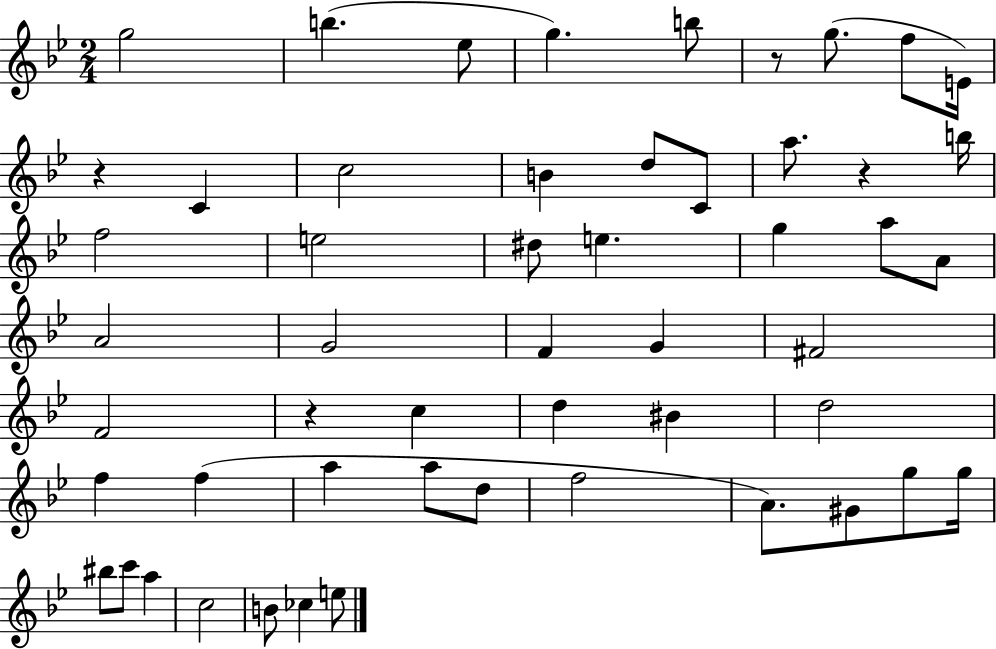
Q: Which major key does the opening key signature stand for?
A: Bb major